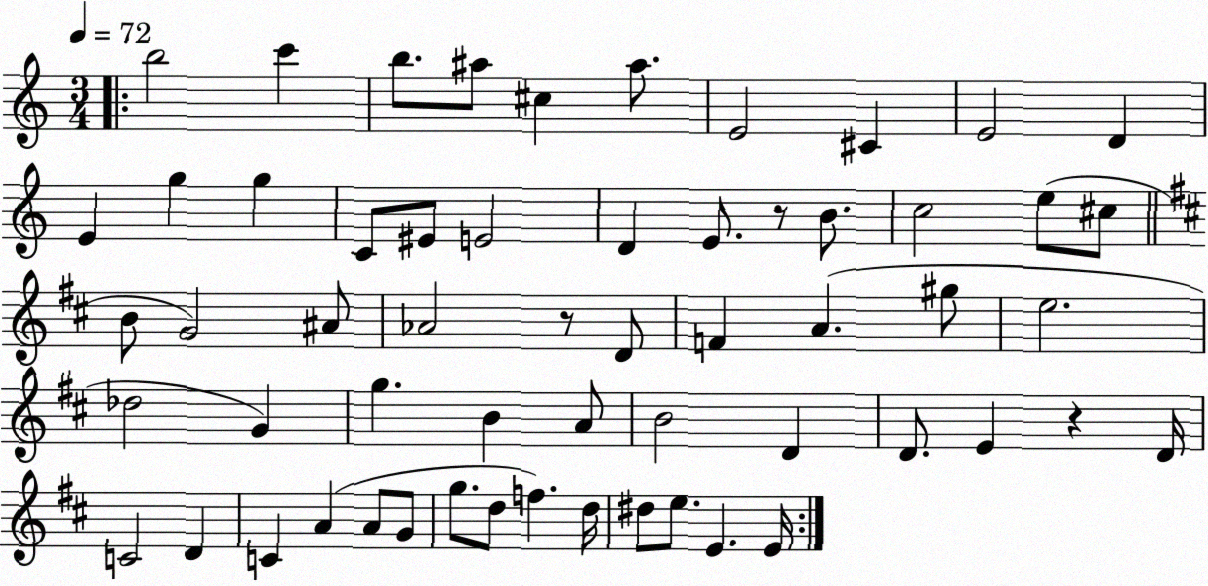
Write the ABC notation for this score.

X:1
T:
M:3/4
L:1/8
Q:1/4=72
K:C
|: b4 c'2 | b3/2 ^a ^c2 ^a3/2 | E4 ^C2 | E4 D2 |
E2 g2 g2 | C ^E =E4 | D2 E3/2 z B3/2 | c4 (e ^c ||
K:D
B G4) ^A | _A4 z D | =F2 (A3 ^g | e6 |
_d4 G2) | g3 B2 A | B4 D2 | D3/2 E2 z2 D/2 |
=C4 D2 | =C2 (A2 A G | g3/2 d =f3) d/2 | ^d e3/2 E3 E/2 :|